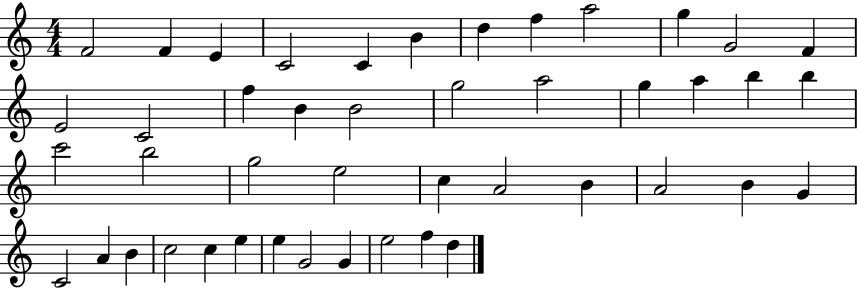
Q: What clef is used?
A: treble